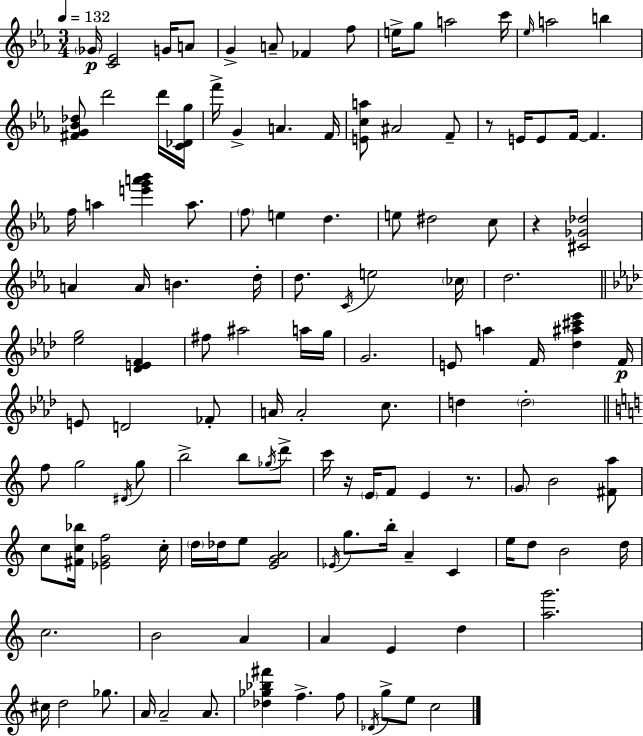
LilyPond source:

{
  \clef treble
  \numericTimeSignature
  \time 3/4
  \key c \minor
  \tempo 4 = 132
  \parenthesize ges'16\p <c' ees'>2 g'16 a'8 | g'4-> a'8-- fes'4 f''8 | e''16-> g''8 a''2 c'''16 | \grace { ees''16 } a''2 b''4 | \break <fis' g' bes' des''>8 d'''2 d'''16 <c' des' g''>16 | f'''16-> g'4-> a'4. f'16 | <e' c'' a''>8 ais'2 f'8-- | r8 e'16 e'8 f'16~ f'4. | \break f''16 a''4 <e''' g''' a''' bes'''>4 a''8. | \parenthesize f''8 e''4 d''4. | e''8 dis''2 c''8 | r4 <cis' ges' des''>2 | \break a'4 a'16 b'4. d''16-. | d''8. \acciaccatura { c'16 } e''2 \parenthesize ces''16 | d''2. | \bar "||" \break \key aes \major <ees'' g''>2 <des' e' f'>4 | fis''8 ais''2 a''16 g''16 | g'2. | e'8 a''4 f'16 <des'' ais'' cis''' ees'''>4 f'16\p | \break e'8 d'2 fes'8-. | a'16 a'2-. c''8. | d''4 \parenthesize d''2-. | \bar "||" \break \key a \minor f''8 g''2 \acciaccatura { dis'16 } g''8 | b''2-> b''8 \acciaccatura { ges''16 } d'''8-> | c'''16 r16 \parenthesize e'16 f'8 e'4 r8. | \parenthesize g'8 b'2 <fis' a''>8 | \break c''8 <fis' c'' bes''>16 <ees' g' f''>2 c''16-. | \parenthesize d''16 des''16 e''8 <e' g' a'>2 | \acciaccatura { ees'16 } g''8. b''16-. a'4-- c'4 | e''16 d''8 b'2 d''16 | \break c''2. | b'2 a'4 | a'4 e'4 d''4 | <a'' g'''>2. | \break cis''16 d''2 ges''8. | a'16 a'2-- a'8. | <des'' ges'' bes'' fis'''>4 f''4.-> f''8 | \acciaccatura { des'16 } g''8-> e''8 c''2 | \break \bar "|."
}